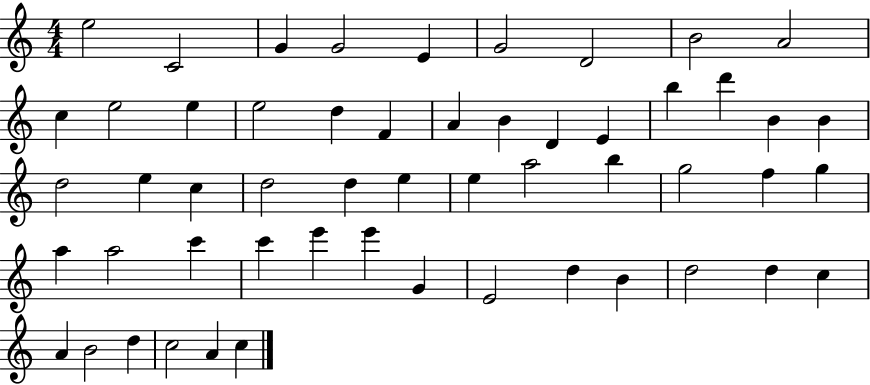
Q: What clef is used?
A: treble